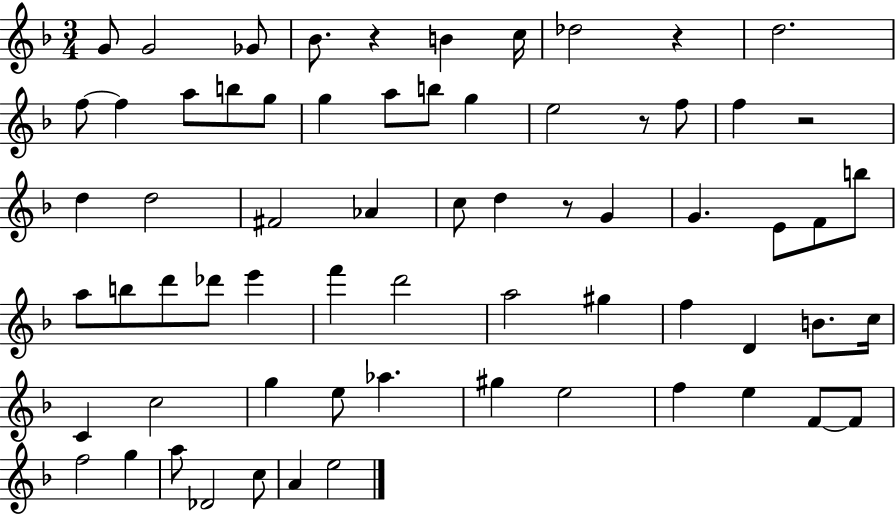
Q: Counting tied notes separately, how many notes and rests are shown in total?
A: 67